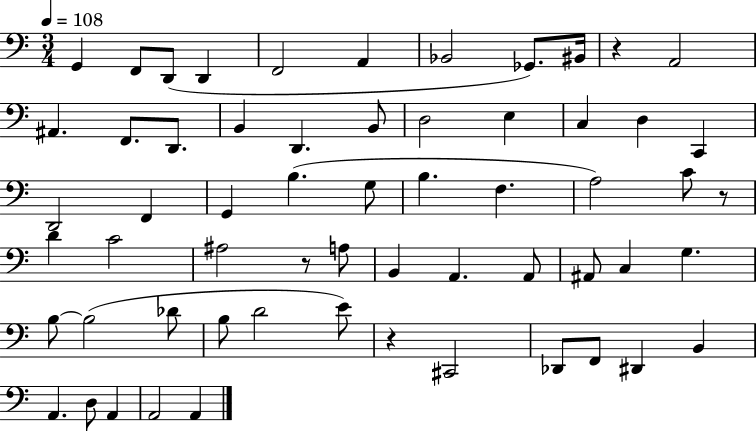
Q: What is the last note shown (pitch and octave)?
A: A2